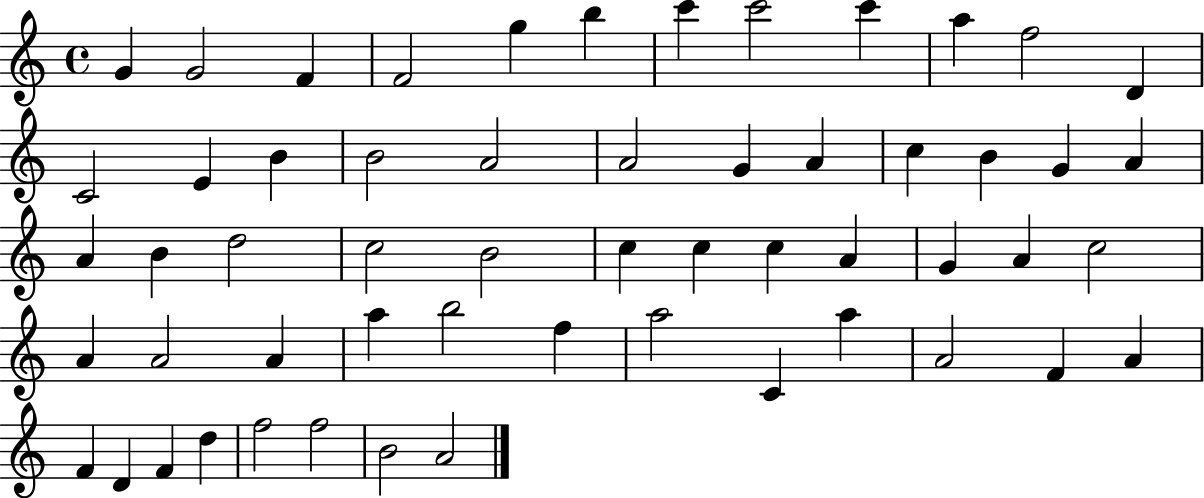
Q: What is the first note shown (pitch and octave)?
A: G4